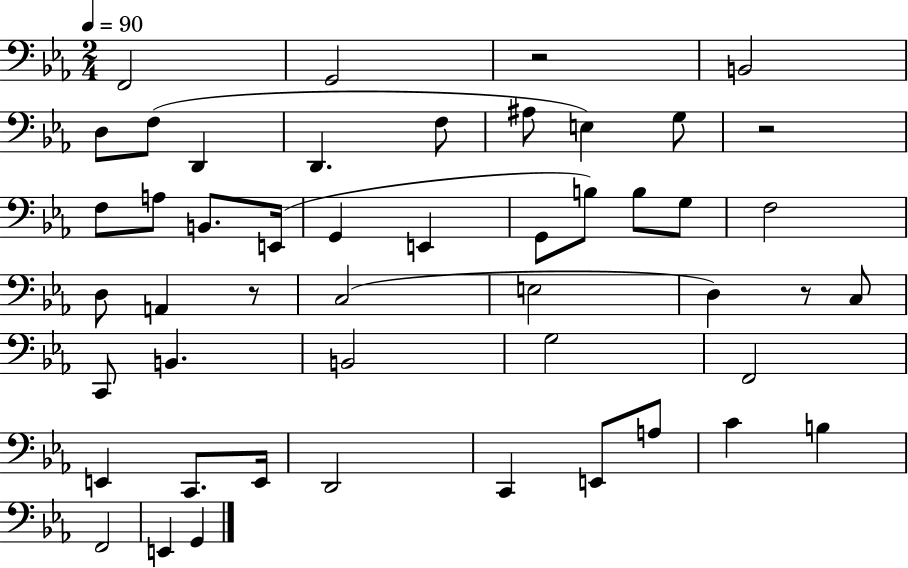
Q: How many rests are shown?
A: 4